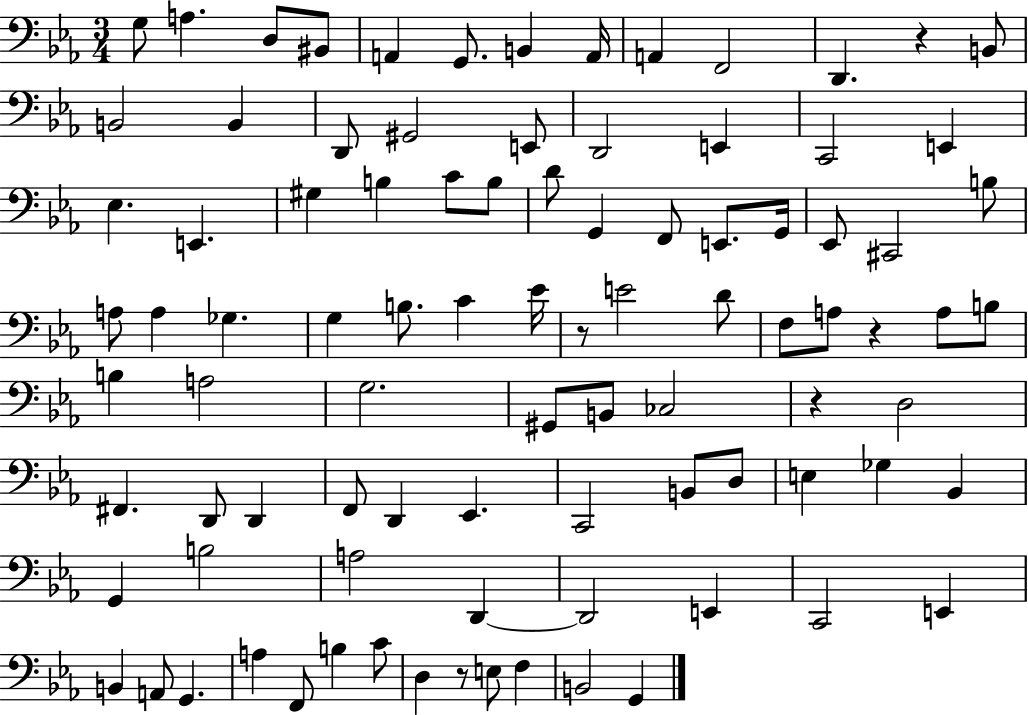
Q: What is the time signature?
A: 3/4